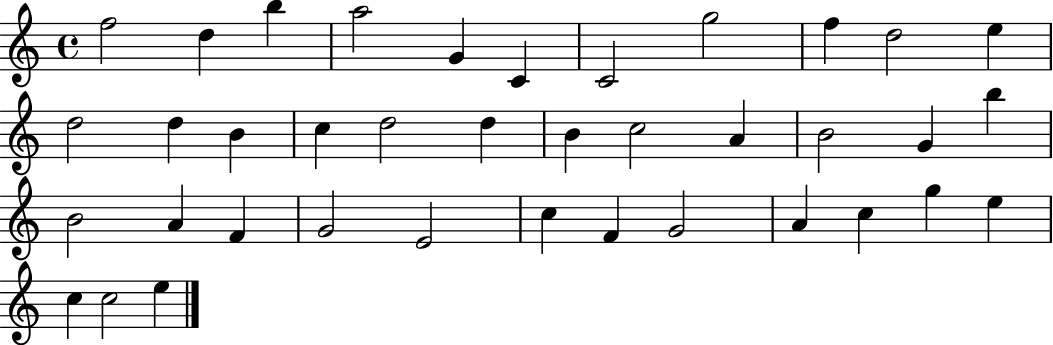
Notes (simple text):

F5/h D5/q B5/q A5/h G4/q C4/q C4/h G5/h F5/q D5/h E5/q D5/h D5/q B4/q C5/q D5/h D5/q B4/q C5/h A4/q B4/h G4/q B5/q B4/h A4/q F4/q G4/h E4/h C5/q F4/q G4/h A4/q C5/q G5/q E5/q C5/q C5/h E5/q